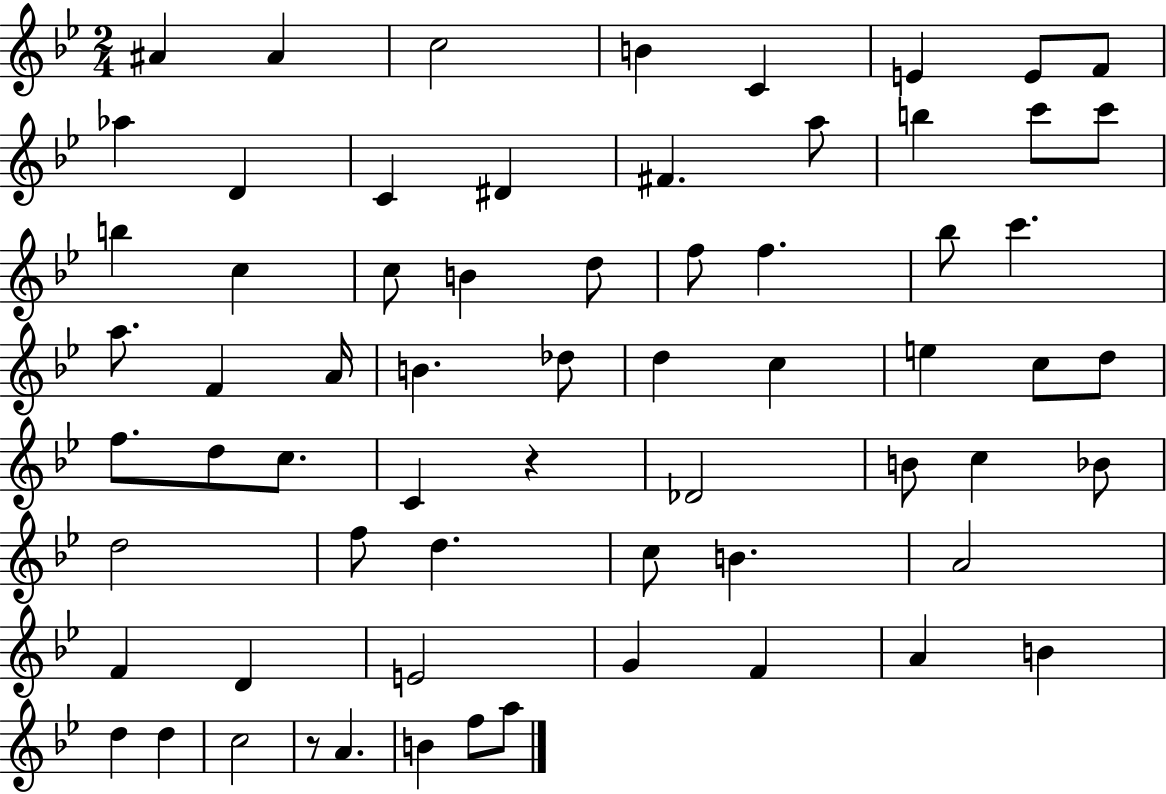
A#4/q A#4/q C5/h B4/q C4/q E4/q E4/e F4/e Ab5/q D4/q C4/q D#4/q F#4/q. A5/e B5/q C6/e C6/e B5/q C5/q C5/e B4/q D5/e F5/e F5/q. Bb5/e C6/q. A5/e. F4/q A4/s B4/q. Db5/e D5/q C5/q E5/q C5/e D5/e F5/e. D5/e C5/e. C4/q R/q Db4/h B4/e C5/q Bb4/e D5/h F5/e D5/q. C5/e B4/q. A4/h F4/q D4/q E4/h G4/q F4/q A4/q B4/q D5/q D5/q C5/h R/e A4/q. B4/q F5/e A5/e